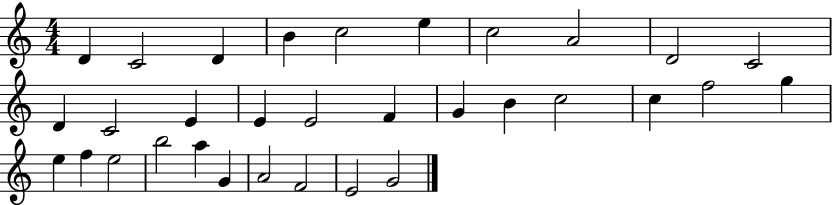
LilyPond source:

{
  \clef treble
  \numericTimeSignature
  \time 4/4
  \key c \major
  d'4 c'2 d'4 | b'4 c''2 e''4 | c''2 a'2 | d'2 c'2 | \break d'4 c'2 e'4 | e'4 e'2 f'4 | g'4 b'4 c''2 | c''4 f''2 g''4 | \break e''4 f''4 e''2 | b''2 a''4 g'4 | a'2 f'2 | e'2 g'2 | \break \bar "|."
}